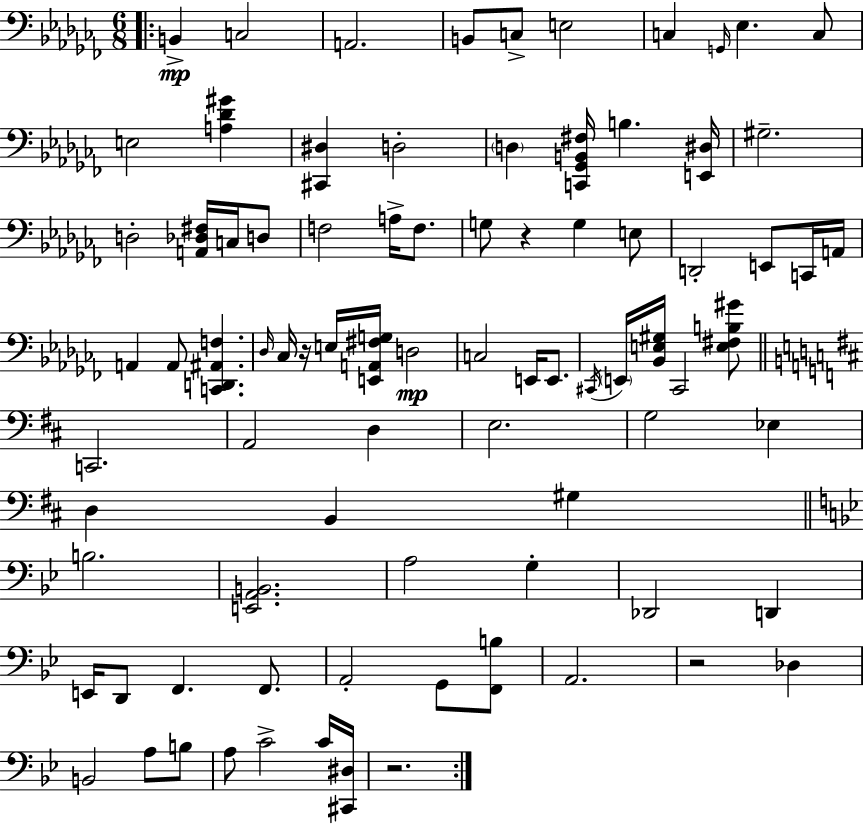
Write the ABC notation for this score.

X:1
T:
M:6/8
L:1/8
K:Abm clef=bass
|: !mp!!accent!=B,,2 =C,4 | =A,,6 | =B,, !accent!=C, =E,4 | =C,2 {=G,,/2} E,3 =C, |
=E,4 [=A,D^G]2 | [^C,,^D,]2 .=D,4 | =D,2 [=C,,G,,=B,,^F,]/2 =B,3 [=E,,^D,]/2 | !tenuto!^G,6 |
.=D,4 [=A,,_D,^F,]/2 =C,/2 =D, | =F,4 !accent!=A,/2 =F,3/2 | =G, z2 =G,2 =E, | .=D,,4 =E,, =C,,/2 =A,,/2 |
=A,,2 =A,, [=C,,=D,,^A,,=F,]3 | {D,/2} C,/2 z/2 =E,/2 [=E,,=A,,^F,=G,]/2 !mp!=D,4 | =C,4 =E,,/2 =E,,3/2 | {/^C,,/2} =E,,/2 [B,,=E,^G,]/2 ^C,,4 [=E,^F,=B,^G] ||
K:D clef=bass
=C,,6 | A,,4 D,2 | E,6 | G,4 _E,2 |
D,2 B,,2 ^G,2 ||
K:Bb clef=bass
=B,6 | [=E,,A,,=B,,]6 | A,4 .G,2 | _D,,4 =D,,2 |
=E,,/2 D,, F,,3 F,,3/2 | .A,,4 G,, [F,,=B,] | A,,6 | z4 _D,2 |
=B,,4 A, =B, | A, !accent!C4 C/2 [^C,,^D,]/2 | z6 :|